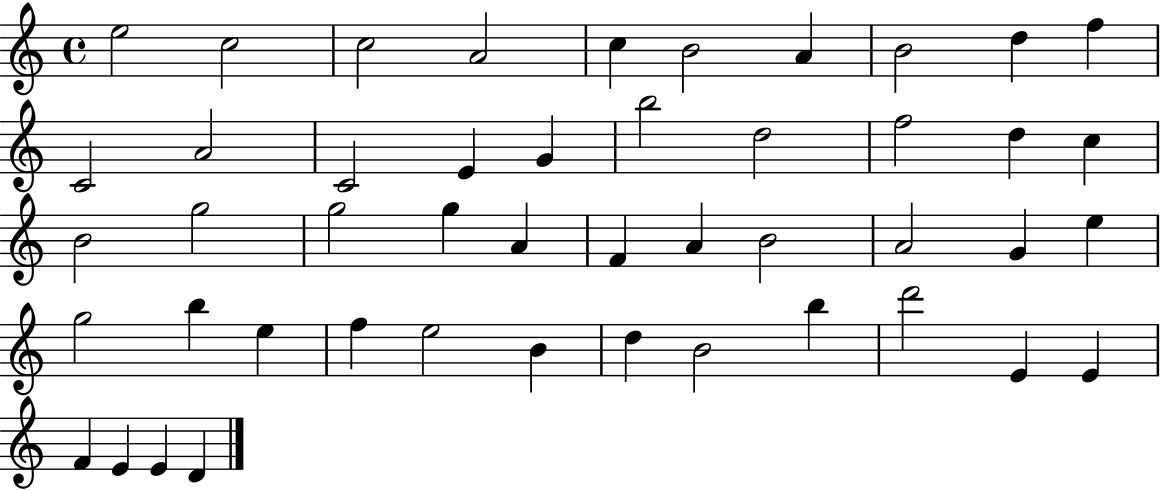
{
  \clef treble
  \time 4/4
  \defaultTimeSignature
  \key c \major
  e''2 c''2 | c''2 a'2 | c''4 b'2 a'4 | b'2 d''4 f''4 | \break c'2 a'2 | c'2 e'4 g'4 | b''2 d''2 | f''2 d''4 c''4 | \break b'2 g''2 | g''2 g''4 a'4 | f'4 a'4 b'2 | a'2 g'4 e''4 | \break g''2 b''4 e''4 | f''4 e''2 b'4 | d''4 b'2 b''4 | d'''2 e'4 e'4 | \break f'4 e'4 e'4 d'4 | \bar "|."
}